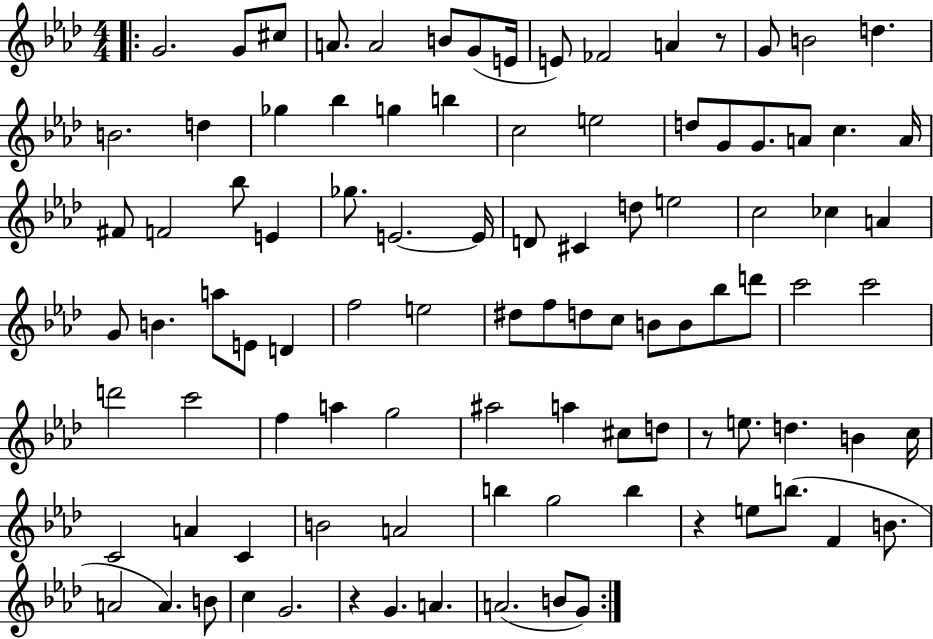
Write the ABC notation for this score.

X:1
T:
M:4/4
L:1/8
K:Ab
|: G6 G ^c | =A3/2 =A4 =B (G =E/2 | =E) _F4 =A2 z | G =B4 =d3 |
=B6 =d2 | _g2 b2 =g2 =b2 | c4 =e4 | =d G G3/2 =A c3 =A/2 |
^F =F4 b =E2 | _g3/2 =E6- =E/2 | =D ^C2 =d =e4 | c4 _c2 =A2 |
G =B3 =a =E =D2 | f4 =e4 | ^d f =d c =B =B _b =d' | c'4 c'4 |
=d'4 c'4 | f2 =a2 g4 | ^a4 =a2 ^c =d | z =e3/2 =d3 =B2 c/2 |
C4 =A2 C2 | =B4 =A4 | =b2 g4 =b2 | z2 =e (=b3/2 F2 =B3/2 |
=A4 =A3) =B | c2 G6 | z2 G3 =A3 | (=A6 =B G) :|